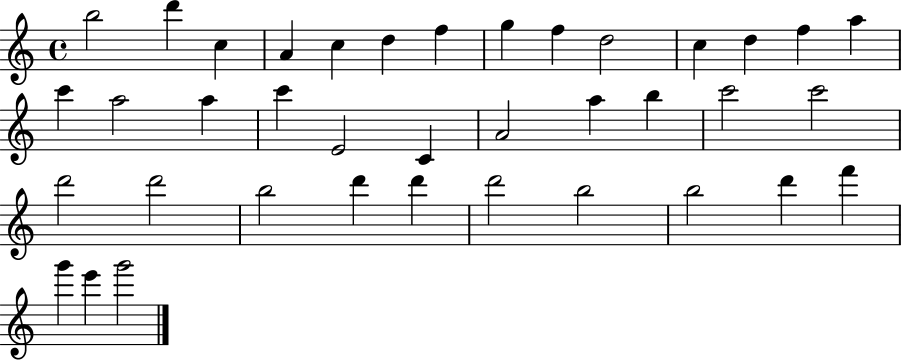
{
  \clef treble
  \time 4/4
  \defaultTimeSignature
  \key c \major
  b''2 d'''4 c''4 | a'4 c''4 d''4 f''4 | g''4 f''4 d''2 | c''4 d''4 f''4 a''4 | \break c'''4 a''2 a''4 | c'''4 e'2 c'4 | a'2 a''4 b''4 | c'''2 c'''2 | \break d'''2 d'''2 | b''2 d'''4 d'''4 | d'''2 b''2 | b''2 d'''4 f'''4 | \break g'''4 e'''4 g'''2 | \bar "|."
}